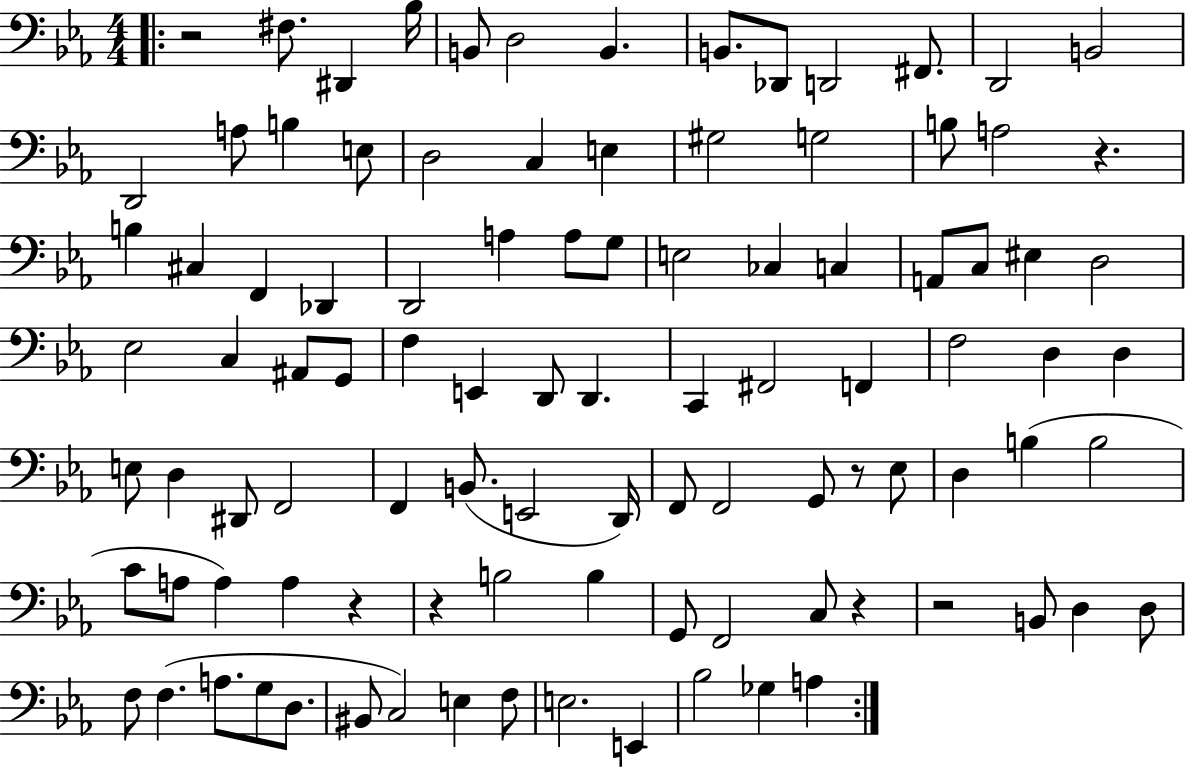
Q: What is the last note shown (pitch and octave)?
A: A3